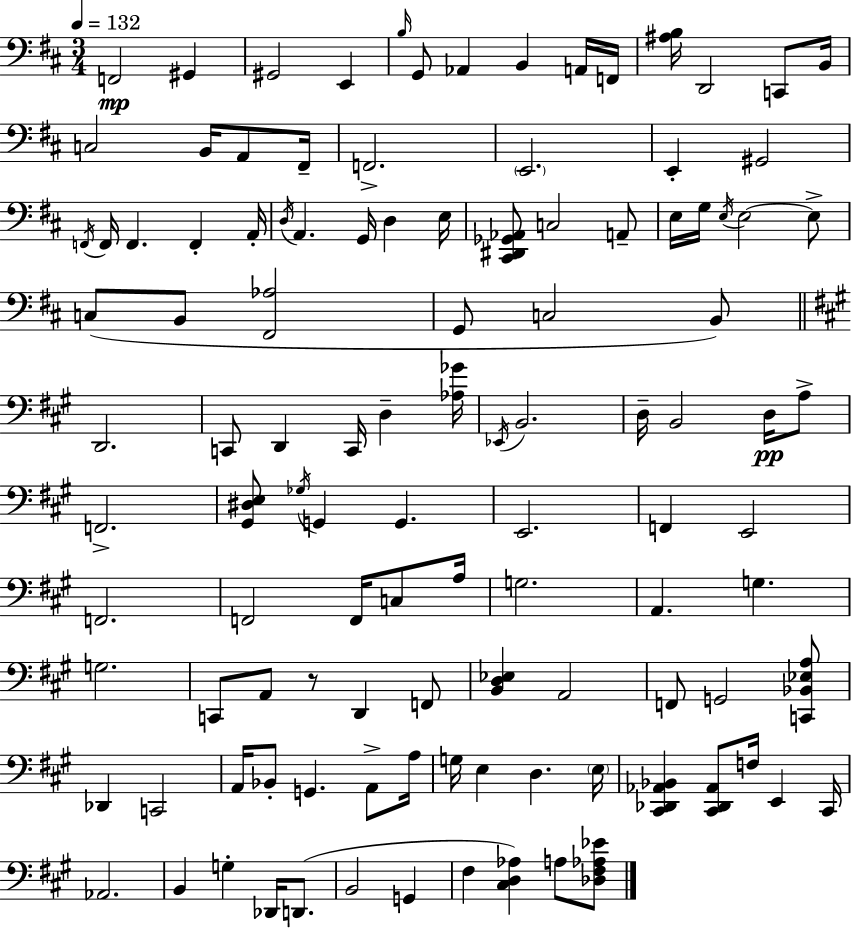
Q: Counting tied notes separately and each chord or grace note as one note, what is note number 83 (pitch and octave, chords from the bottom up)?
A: G2